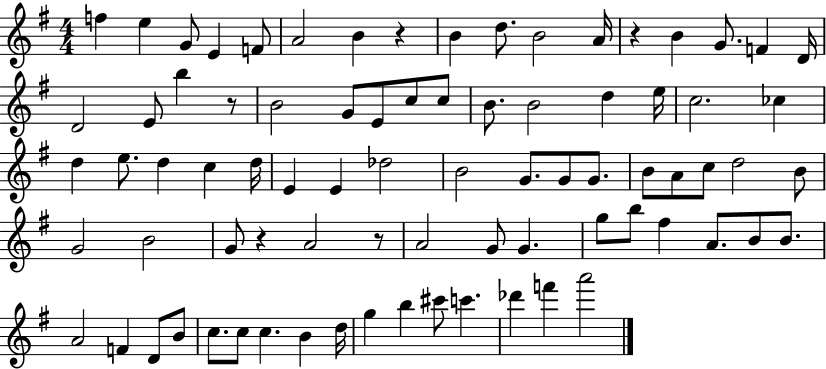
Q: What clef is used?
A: treble